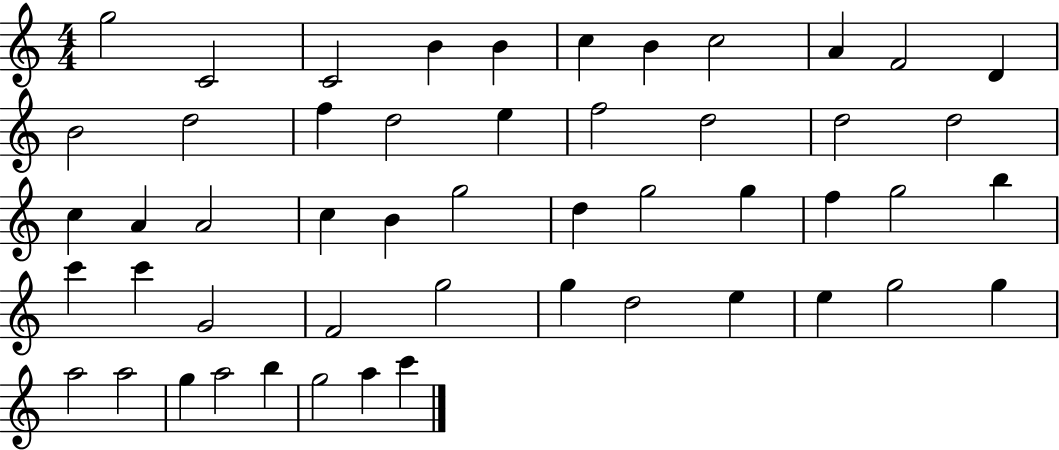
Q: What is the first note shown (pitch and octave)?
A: G5